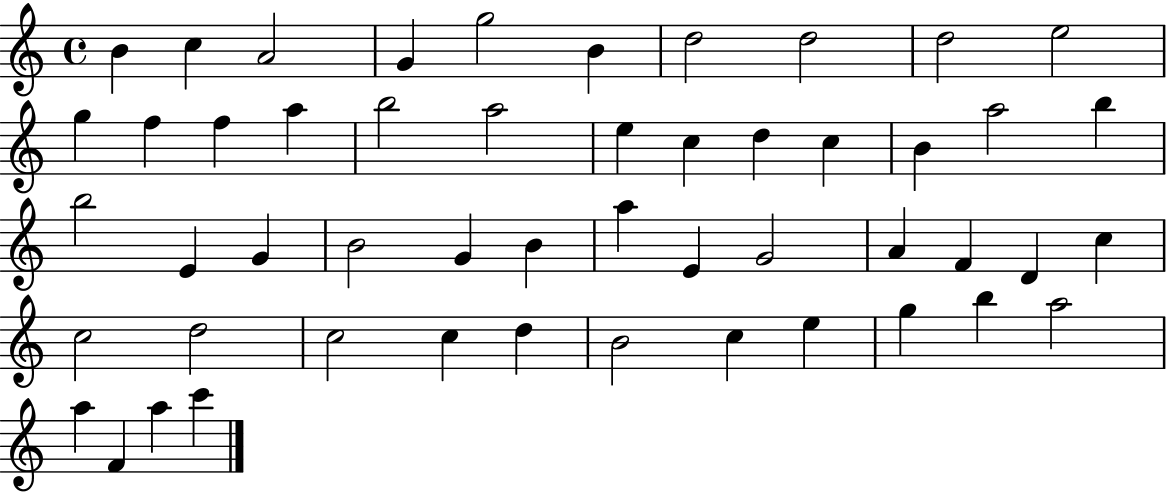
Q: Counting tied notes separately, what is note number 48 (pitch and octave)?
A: A5